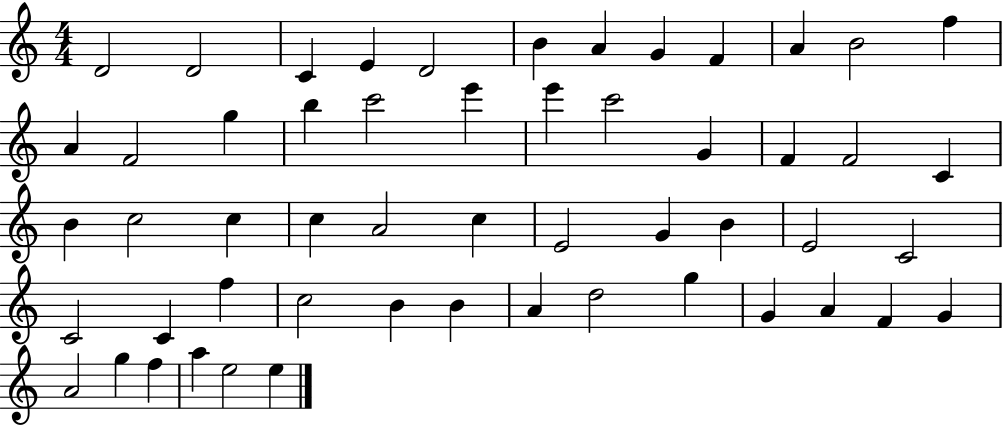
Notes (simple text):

D4/h D4/h C4/q E4/q D4/h B4/q A4/q G4/q F4/q A4/q B4/h F5/q A4/q F4/h G5/q B5/q C6/h E6/q E6/q C6/h G4/q F4/q F4/h C4/q B4/q C5/h C5/q C5/q A4/h C5/q E4/h G4/q B4/q E4/h C4/h C4/h C4/q F5/q C5/h B4/q B4/q A4/q D5/h G5/q G4/q A4/q F4/q G4/q A4/h G5/q F5/q A5/q E5/h E5/q